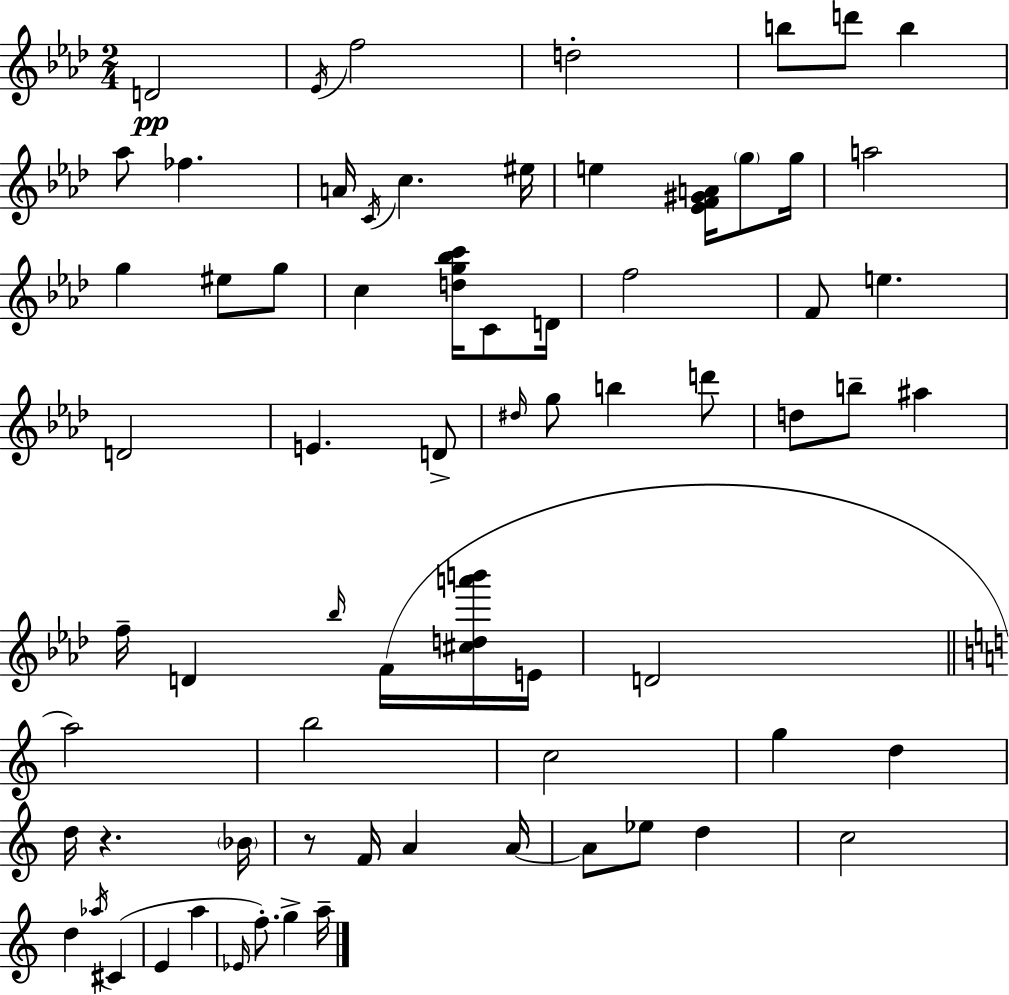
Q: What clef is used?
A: treble